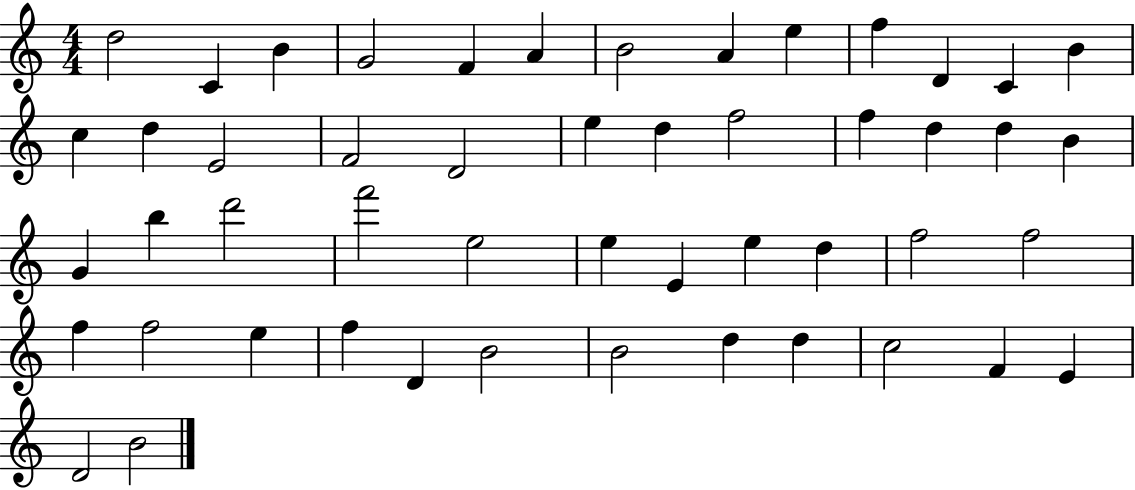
D5/h C4/q B4/q G4/h F4/q A4/q B4/h A4/q E5/q F5/q D4/q C4/q B4/q C5/q D5/q E4/h F4/h D4/h E5/q D5/q F5/h F5/q D5/q D5/q B4/q G4/q B5/q D6/h F6/h E5/h E5/q E4/q E5/q D5/q F5/h F5/h F5/q F5/h E5/q F5/q D4/q B4/h B4/h D5/q D5/q C5/h F4/q E4/q D4/h B4/h